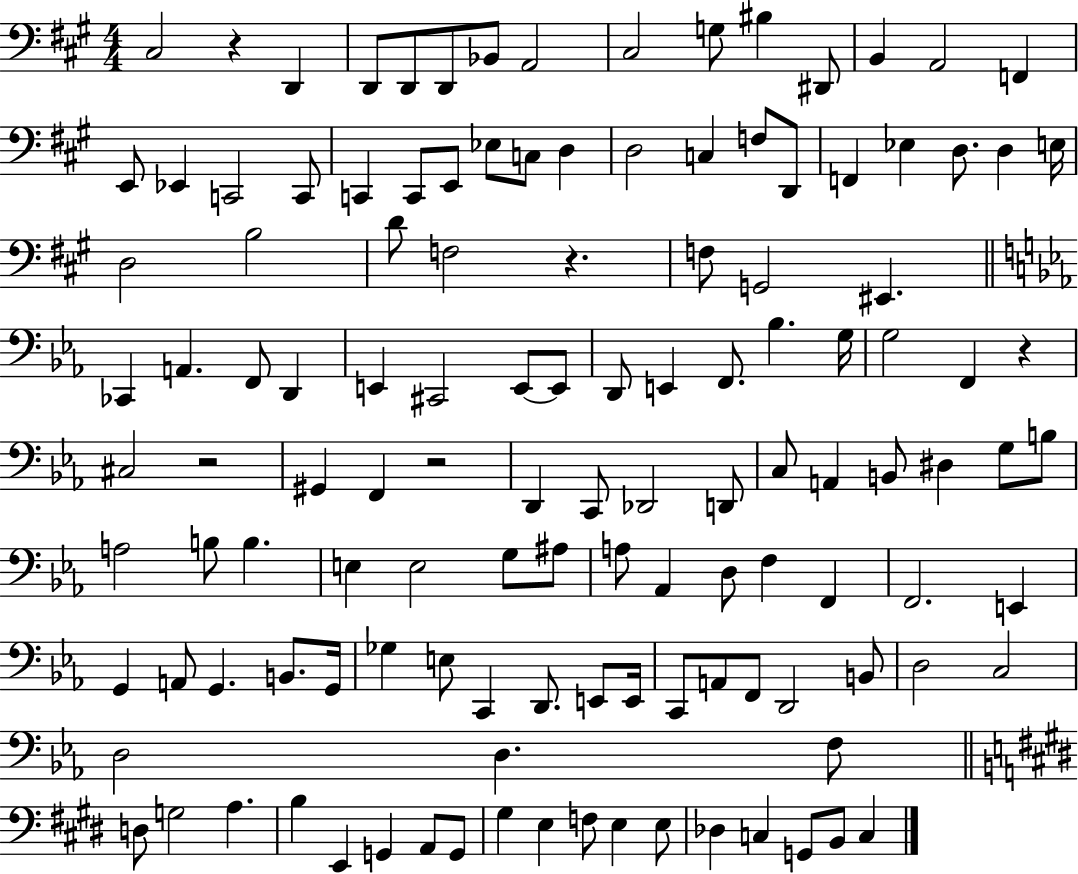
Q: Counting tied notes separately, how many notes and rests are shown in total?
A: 126